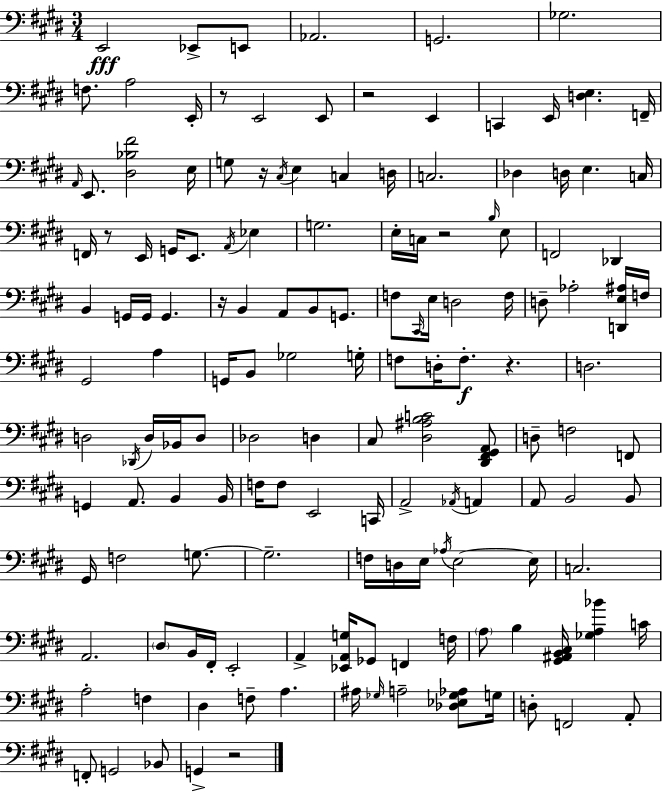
E2/h Eb2/e E2/e Ab2/h. G2/h. Gb3/h. F3/e. A3/h E2/s R/e E2/h E2/e R/h E2/q C2/q E2/s [D3,E3]/q. F2/s {A2/s} E2/e. [D#3,Bb3,F#4]/h E3/s G3/e R/s {C#3/s} E3/q C3/q D3/s C3/h. Db3/q D3/s E3/q. C3/s F2/s R/e E2/s G2/s E2/e. {A2/s} Eb3/q G3/h. E3/s C3/s R/h {B3/s} E3/e F2/h Db2/q B2/q G2/s G2/s G2/q. R/s B2/q A2/e B2/e G2/e. F3/e {C#2/s} E3/s D3/h F3/s D3/e Ab3/h [D2,E3,A#3]/s F3/s G#2/h A3/q G2/s B2/e Gb3/h G3/s F3/e D3/s F3/e. R/q. D3/h. D3/h {Db2/s} D3/s Bb2/s D3/e Db3/h D3/q C#3/e [D#3,A#3,B3,C4]/h [D#2,F#2,G#2,A2]/e D3/e F3/h F2/e G2/q A2/e. B2/q B2/s F3/s F3/e E2/h C2/s A2/h {Ab2/s} A2/q A2/e B2/h B2/e G#2/s F3/h G3/e. G3/h. F3/s D3/s E3/s {Ab3/s} E3/h E3/s C3/h. A2/h. D#3/e B2/s F#2/s E2/h A2/q [Eb2,A2,G3]/s Gb2/e F2/q F3/s A3/e B3/q [G#2,A#2,B2,C#3]/s [Gb3,A3,Bb4]/q C4/s A3/h F3/q D#3/q F3/e A3/q. A#3/s {Gb3/s} A3/h [Db3,Eb3,Gb3,Ab3]/e G3/s D3/e F2/h A2/e F2/e G2/h Bb2/e G2/q R/h